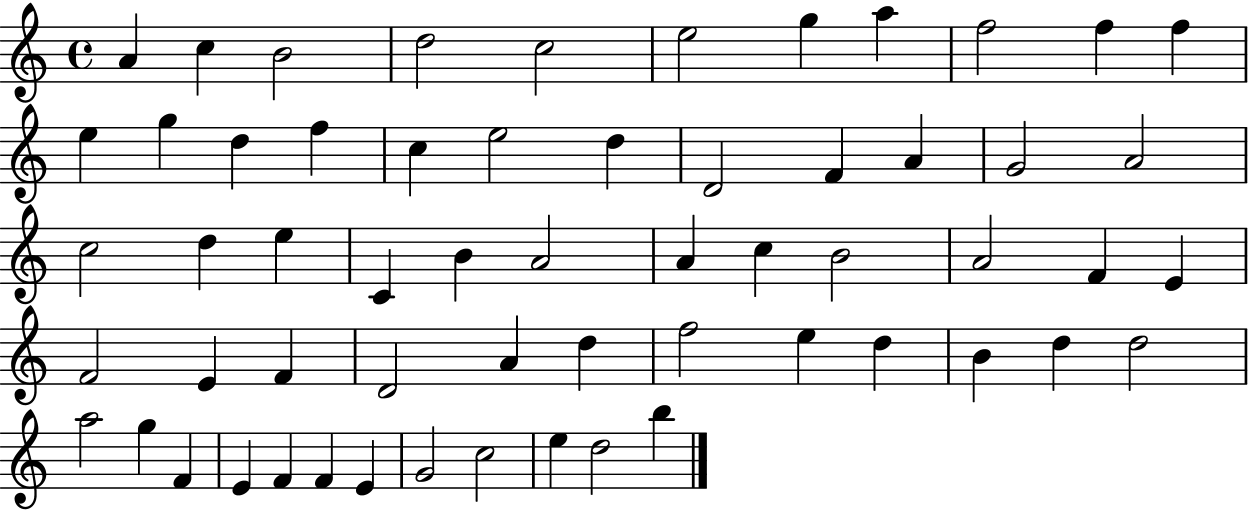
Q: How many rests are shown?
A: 0